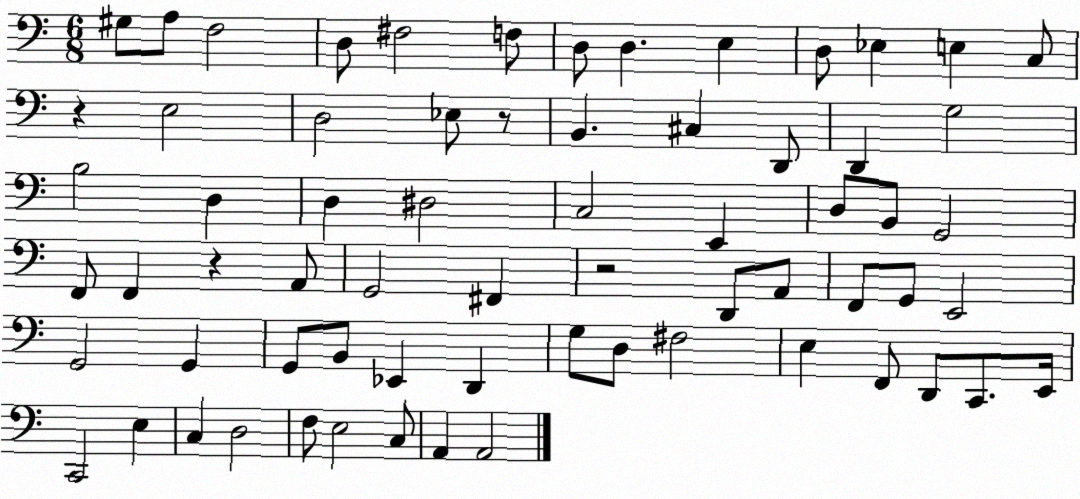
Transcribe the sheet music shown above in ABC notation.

X:1
T:
M:6/8
L:1/8
K:C clef=bass
^G, A, F,4 | D, ^F,4 =F, | D, D,3 E,2 | D, _E,2 =E,2 C, |
z2 E,4 | D,4 _E, z | B,,3 ^C,2 D,, | D,,2 G,4 |
B,4 D,2 | D,2 ^D,4 | C,4 E,,2 | D, B,, G,,4 |
F,, F,,2 z2 A,, | G,,4 ^F,,2 | z4 D,, A,, | F,, G,, E,,4 |
G,,4 G,,2 | G,, B,, _E,,2 D,,2 | G, D, ^F,4 | E,2 F,, D,, C,,3/2 E,,/2 |
C,,4 E,2 | C,2 D,4 | F, E,4 C, | A,,2 A,,4 |]